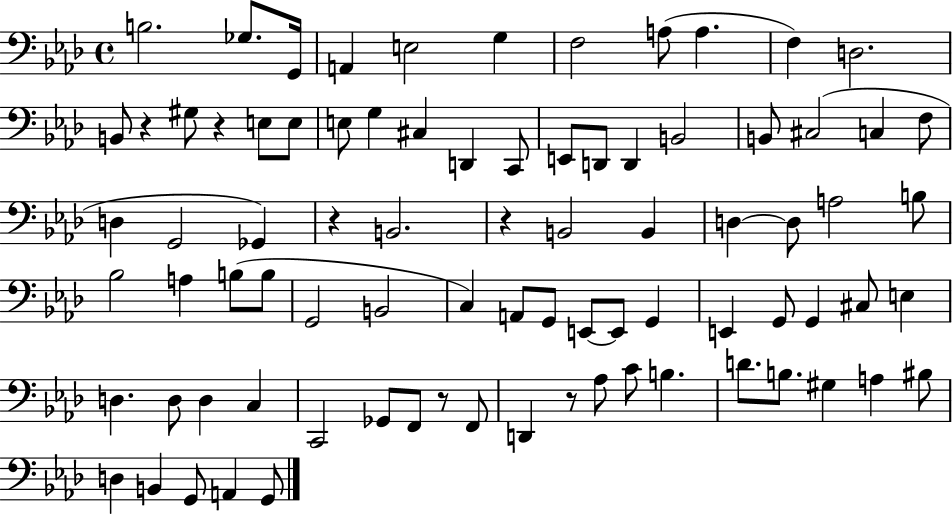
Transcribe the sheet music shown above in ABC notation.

X:1
T:
M:C
L:1/8
K:Ab clef=bass
=B,6 _G,3/2 =G,,/2 | =A,,2 =E,4 G,2 | F,4 (=A, =A,3 | F,2) =D,6 |
=B,, z2 ^G, z2 =E, =E, | =E, G,2 ^C,2 =D,,2 =C,, | =E,, =D,, =D,,2 =B,,4 | =B,, (^C,4 =C,2 F, |
=D,2 G,,4 _G,,2) | z2 =B,,6 | z2 =B,,4 =B,,2 | =D,2- =D, =A,4 =B, |
B,4 =A,2 (=B, =B, | G,,4 =B,,4 | C,2) =A,, G,, =E,,- =E,, G,,2 | =E,,2 G,, G,,2 ^C, =E,2 |
=D,3 =D, =D,2 C,2 | C,,4 _G,, F,, z F,, | =D,,2 z A, C =B,3 | =D3/2 =B,3/2 ^G,2 =A,2 ^B, |
=D,2 =B,,2 G,, =A,,2 G,, |]